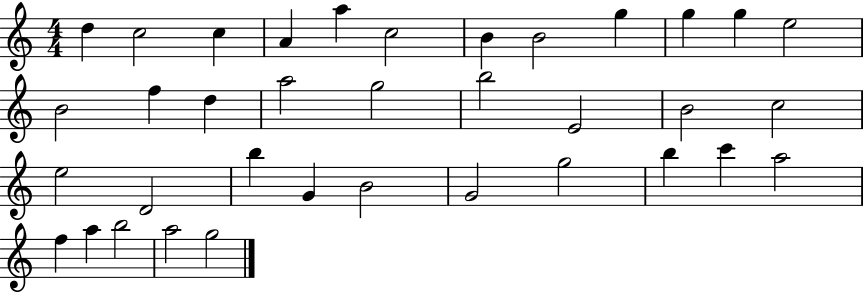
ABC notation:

X:1
T:
M:4/4
L:1/8
K:C
d2 c4 c2 | A2 a2 c4 | B2 B4 g2 | g2 g2 e4 |
B4 f2 d2 | a4 g4 | b4 E4 | B4 c4 |
e4 D4 | b2 G2 B4 | G4 g4 | b2 c'2 a4 |
f2 a2 b4 | a4 g4 |]